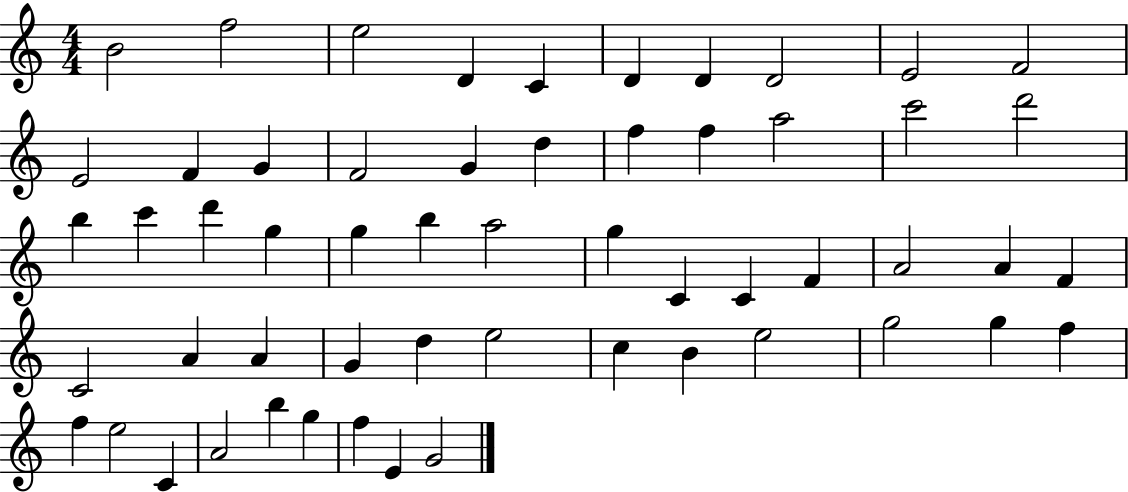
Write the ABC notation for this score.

X:1
T:
M:4/4
L:1/8
K:C
B4 f4 | e4 D2 C2 | D2 D2 D4 | E4 F4 |
E4 F2 G2 | F4 G2 d2 | f2 f2 a4 | c'4 d'4 |
b2 c'2 d'2 g2 | g2 b2 a4 | g2 C2 C2 F2 | A4 A2 F2 |
C4 A2 A2 | G2 d2 e4 | c2 B2 e4 | g4 g2 f2 |
f2 e4 C2 | A4 b2 g2 | f2 E2 G4 |]